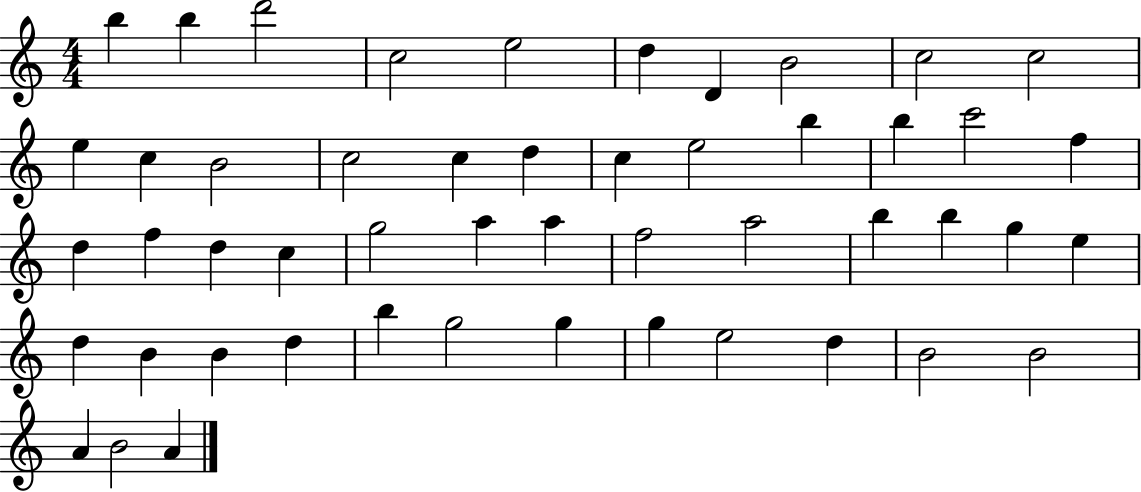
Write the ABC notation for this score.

X:1
T:
M:4/4
L:1/8
K:C
b2 b2 d'4 | c4 e4 | d2 D2 B4 | c4 c4 |
e2 c2 B4 | c4 c2 d2 | c2 e4 b2 | b2 c'4 f2 |
d2 f2 d2 c2 | g4 a2 a2 | f4 a4 | b2 b2 g2 e2 |
d2 B2 B2 d2 | b2 g4 g2 | g2 e4 d2 | B4 B4 |
A2 B4 A2 |]